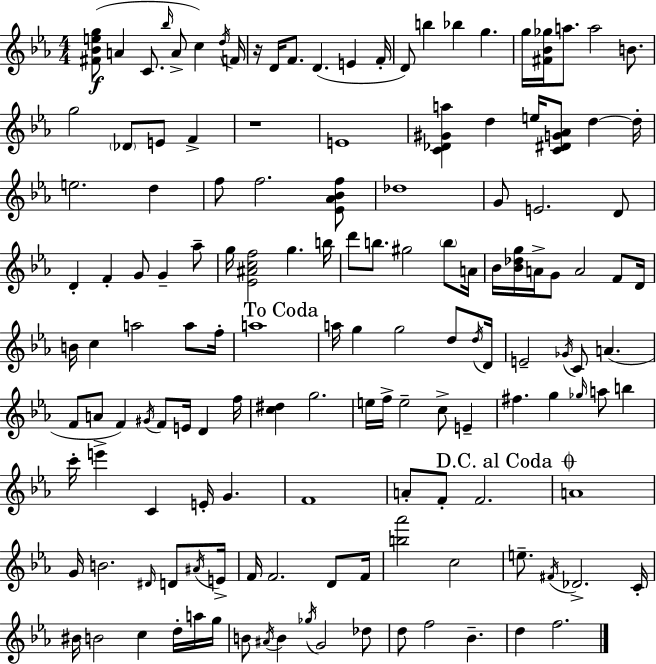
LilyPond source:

{
  \clef treble
  \numericTimeSignature
  \time 4/4
  \key c \minor
  <fis' bes' e'' g''>8(\f a'4 c'8. \grace { bes''16 } a'8-> c''4) \acciaccatura { d''16 } f'16 | r16 d'16 f'8. d'4.( e'4 f'16-. | d'8) b''4 bes''4 g''4. | g''16 <fis' bes' ges''>16 a''8. a''2 b'8. | \break g''2 \parenthesize des'8 e'8 f'4-> | r1 | e'1 | <c' des' gis' a''>4 d''4 e''16 <c' dis' g' aes'>8 d''4~ d''16-. | \break e''2. d''4 | f''8 f''2. <ees' aes' bes' f''>8 | des''1 | g'8 e'2. d'8 | \break d'4-. f'4-. g'8 g'4-- aes''8-- | g''16 <ees' ais' c'' f''>2 g''4. b''16 | d'''8 b''8. gis''2 \parenthesize b''8 a'16 | bes'16 <bes' des'' g''>16 a'16-> g'8 a'2 f'8 d'16 | \break b'16 c''4 a''2 a''8 f''16-. | a''1 | \once \override Score.RehearsalMark.break-visibility = #begin-of-line-invisible \once \override Score.RehearsalMark.self-alignment-X = #RIGHT \mark "To Coda" a''16 g''4 g''2 d''8 \acciaccatura { d''16 } d'16 | e'2-- \acciaccatura { ges'16 } c'8 a'4.( | \break f'8 a'8 f'4) \acciaccatura { gis'16 } f'8 e'16 d'4 f''16 | <c'' dis''>4 g''2. | e''16 f''16-> e''2-- c''8-> e'4-- | fis''4. g''4 \grace { ges''16 } a''8 b''4 | \break c'''16-. e'''4-> c'4 e'16-. g'4. | f'1 | a'8-. f'8-. f'2. | \once \override Score.RehearsalMark.break-visibility = #begin-of-line-invisible \once \override Score.RehearsalMark.self-alignment-X = #RIGHT \mark "D.C. al Coda" <>^\markup { \musicglyph "scripts.coda" } a'1 | \break g'16 b'2. \grace { dis'16 } d'8 \acciaccatura { ais'16 } e'16-> | f'16 f'2. d'8 f'16 | <b'' aes'''>2 c''2 | e''8.-- \acciaccatura { fis'16 } des'2.-> c'16-. | \break bis'16 b'2 c''4 d''16-. a''16 g''16 | b'8 \acciaccatura { ais'16 } b'4 \acciaccatura { ges''16 } g'2 des''8 | d''8 f''2 bes'4.-- | d''4 f''2. | \break \bar "|."
}